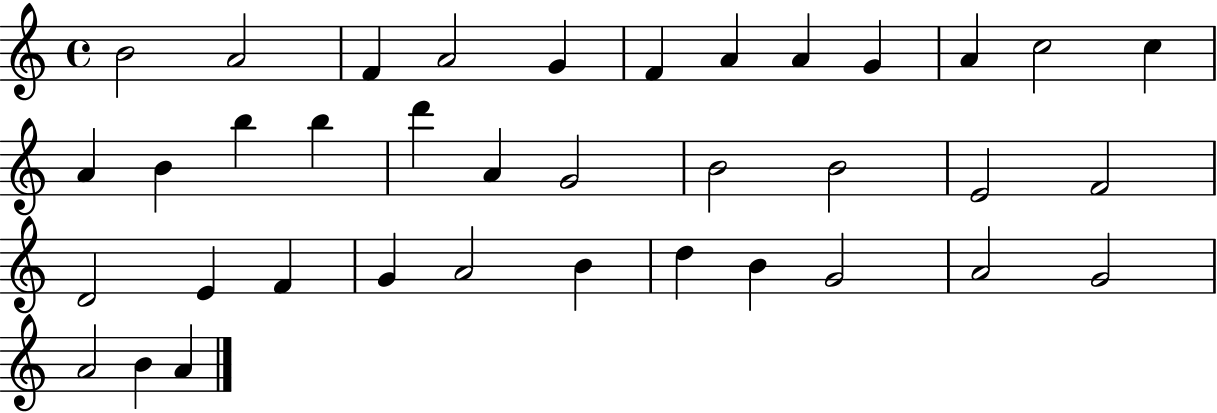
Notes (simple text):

B4/h A4/h F4/q A4/h G4/q F4/q A4/q A4/q G4/q A4/q C5/h C5/q A4/q B4/q B5/q B5/q D6/q A4/q G4/h B4/h B4/h E4/h F4/h D4/h E4/q F4/q G4/q A4/h B4/q D5/q B4/q G4/h A4/h G4/h A4/h B4/q A4/q